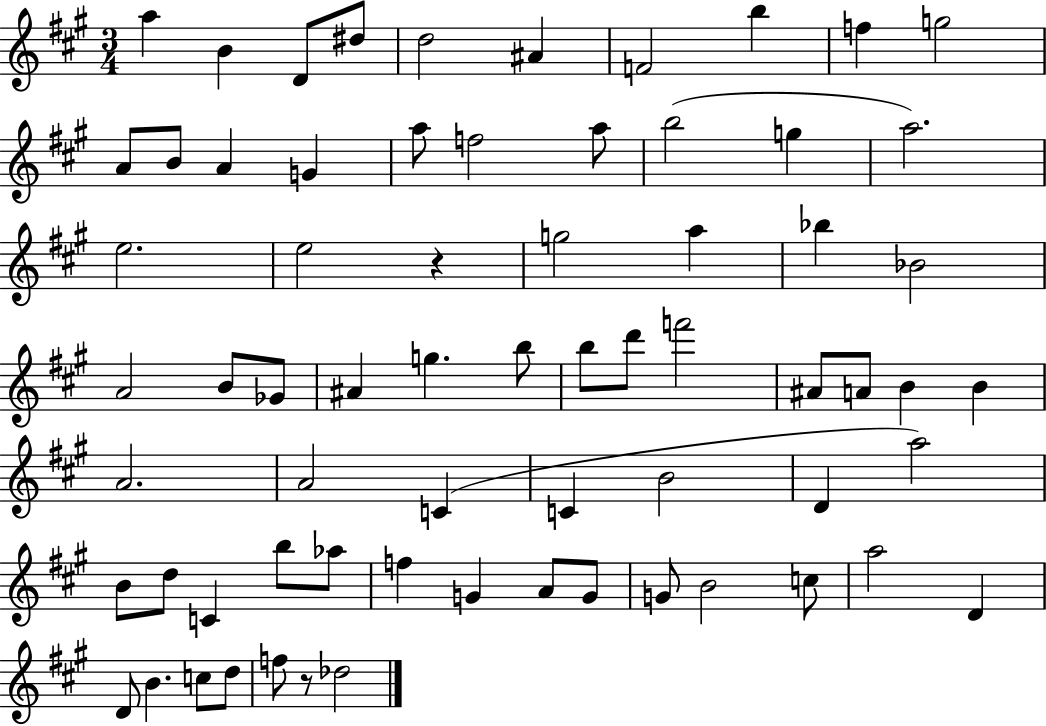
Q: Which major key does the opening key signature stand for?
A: A major